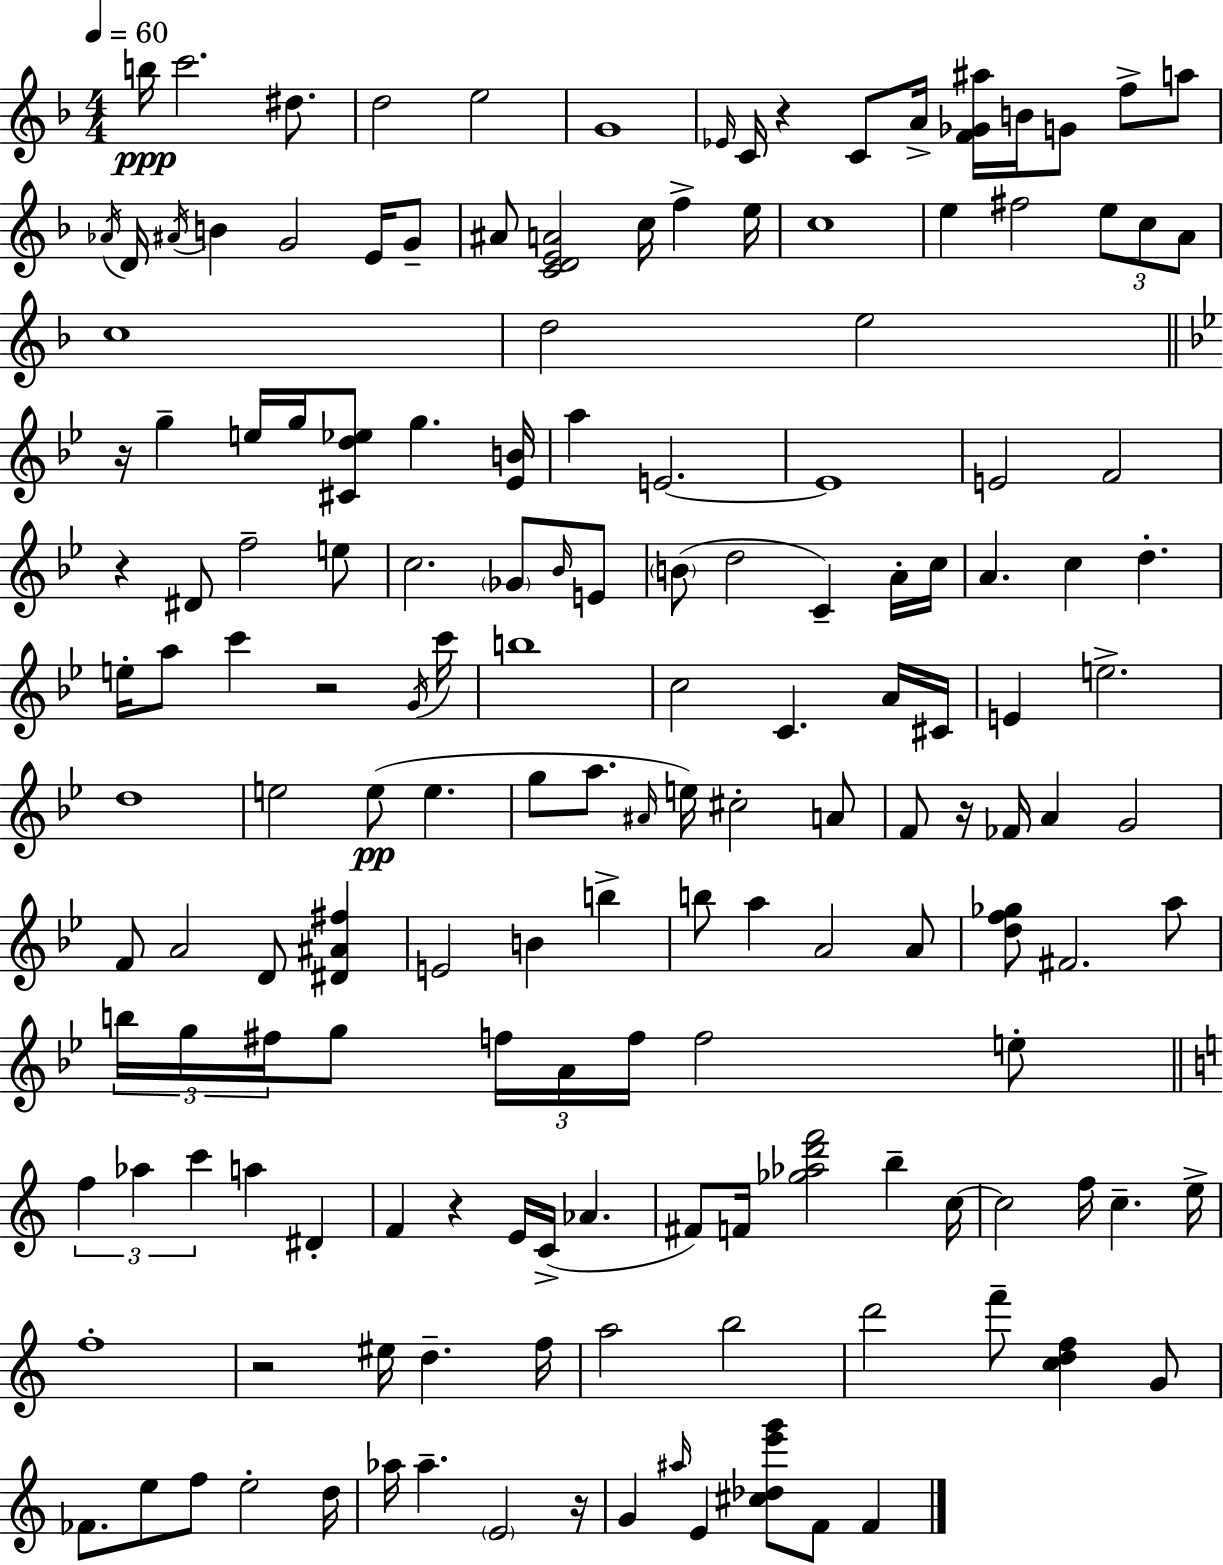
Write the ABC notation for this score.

X:1
T:
M:4/4
L:1/8
Q:1/4=60
K:F
!ppp!=b/2 c'6 ^d3/2 | d4 e4 | G8 | {_E/2} C/2 z2 C !accent!A/2 [F_G^a]/2 =B/2 =G !accent!f =a |
{/_A/2} D/2 {/^A/2} =B2 G4 E/2 !tenuto!G | ^A [CDE=A]4 c/2 !accent!f2 e/2 | c8 | e2 ^f4 (3e c A |
c8 | d4 e4 ||
K:Bb
z/2 !tenuto!g2 =e/2 g/2 [^Cd_e] g3 [_E=B]/2 | a2 =E6- | =E8 | =E4 F4 |
z2 ^D !tenuto!f4 =e | c6 _G {B/2} =E | (=B d4 !tenuto!C2) .A/2 c/2 | A3 c2 .d3 |
.=e/2 a c'2 z4 {/G/2} c'/2 | =b8 | c4 C3 A/2 ^C/2 | =E2 !accent!=e6 |
d8 | =e4 (!pp!=e =e3 | g a3/2 {^A/2} =e/2) .^c4 =A | F z/2 _F/2 A2 G4 |
F A4 D [^D^A^f]2 | =E4 =B2 !accent!=b2 | =b a2 A4 A | [df_g] ^F6 a |
(3=b/2 g/2 ^f/2 g (3=f/2 A/2 =f/2 =f4 .=e ||
K:C
(3f2 _a2 c'2 =a2 .^D2 | F2 z2 E/2 (!accent!C/2 _A3 | ^F) =F/2 [_g_ad'=f']4 !tenuto!b2 c/2- | c4 f/2 !tenuto!c3 !accent!e/2 |
.f8 | z4 ^e/2 !tenuto!d3 f/2 | a4 b4 | d'4 !tenuto!f' [cdf]2 G |
_F3/2 e =f .e4 d/2 | _a/2 !tenuto!_a3 E4 z/2 | G2 {^a/2} E2 [^c_de'g'] F F2 |]